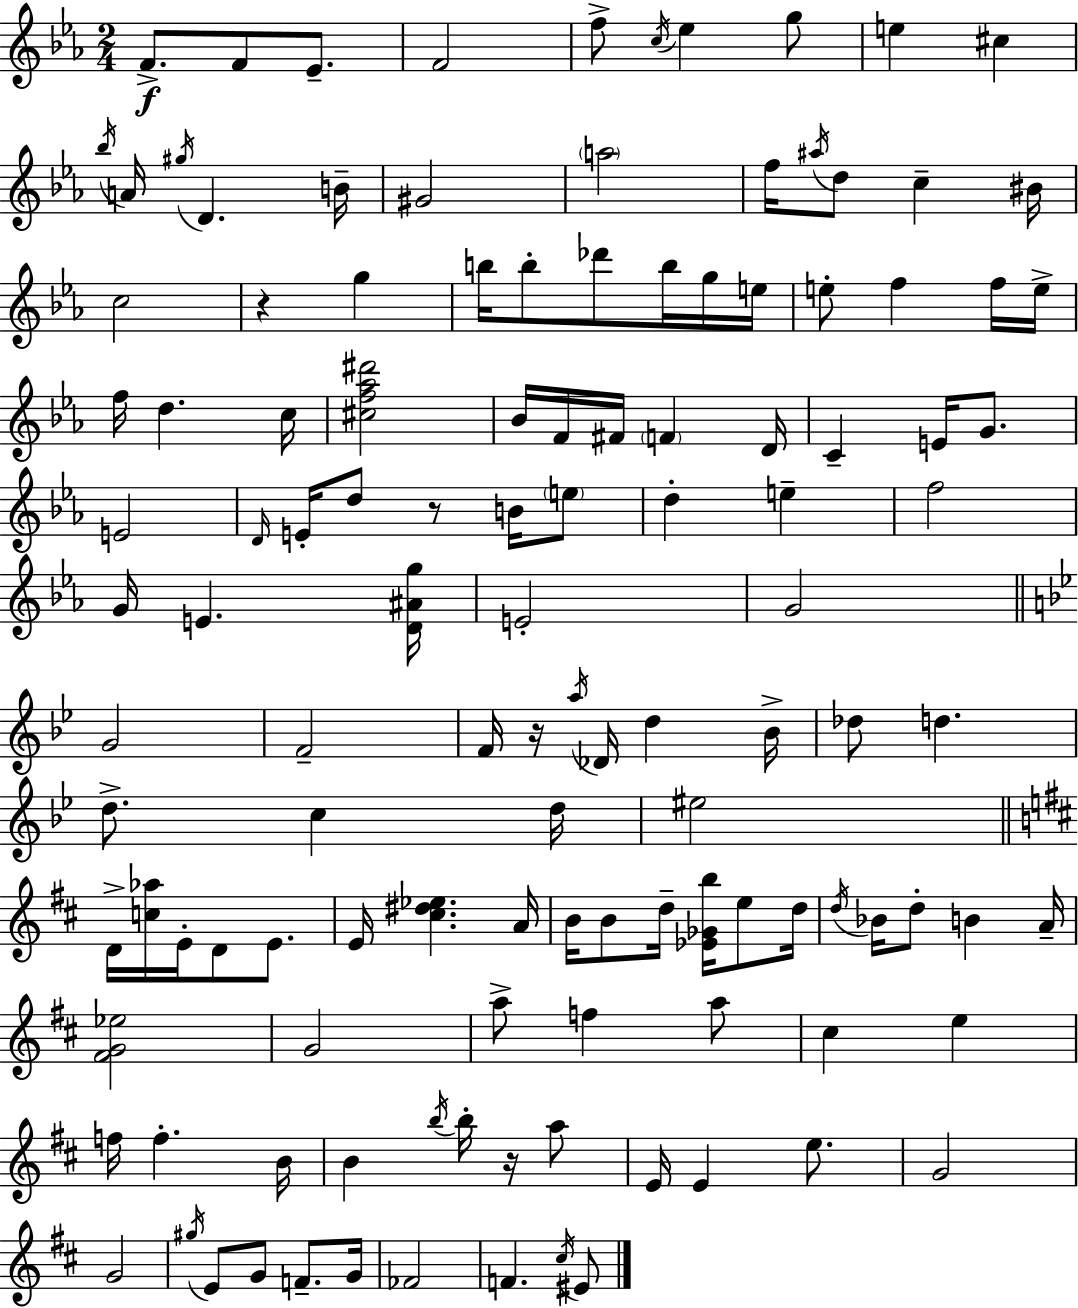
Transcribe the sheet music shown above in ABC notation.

X:1
T:
M:2/4
L:1/8
K:Eb
!f!!accent!F3/2 F !tenuto!E3/2 | F4 | !accent!f {/c/2} e2 g | =e2 ^c2 |
{/b/2} =A/2 {/^g/2} D3 !tenuto!=B/2 | ^G4 | =a4 | f/2 {/^a/2} d !tenuto!c2 ^B/2 |
c4 | z2 g2 | =b/2 .=b _d' =b/2 g/2 =e/2 | .=e f2 f/2 !accent!=e/2 |
f/2 d3 c/2 | [^cfa^d']4 | B/2 F/2 ^F/2 =F2 D/2 | !tenuto!C2 =E/2 G3/2 |
=E4 | {D/2} .=E/2 d z =B/2 =e | .d2 !tenuto!=e2 | f4 |
G/2 =E3 [D^Ag]/2 | .=E4 | G4 ||
K:Bb
G4 | !tenuto!F4 | F/2 z/2 {/a/2} _D/2 =d2 !accent!B/2 | _d =d3 |
!accent!d3/2 c2 d/2 | ^e4 ||
K:D
!accent!D/2 [=c_a]/2 .E/2 D E3/2 | E/2 [c^d_e]3 A/2 | B/2 B !tenuto!d/2 [_E_Gb]/2 =e d/2 | {/d/2} _B/2 .d =B2 !tenuto!A/2 |
[FG_e]4 | G4 | !accent!a =f2 a | c2 e2 |
=f/2 .=f3 B/2 | B2 {/b/2} .b/2 z/2 a | E/2 E2 e3/2 | G4 |
G4 | {/^g/2} E =G !tenuto!=F3/2 =G/2 | _F4 | =F3 {/c/2} ^E |]